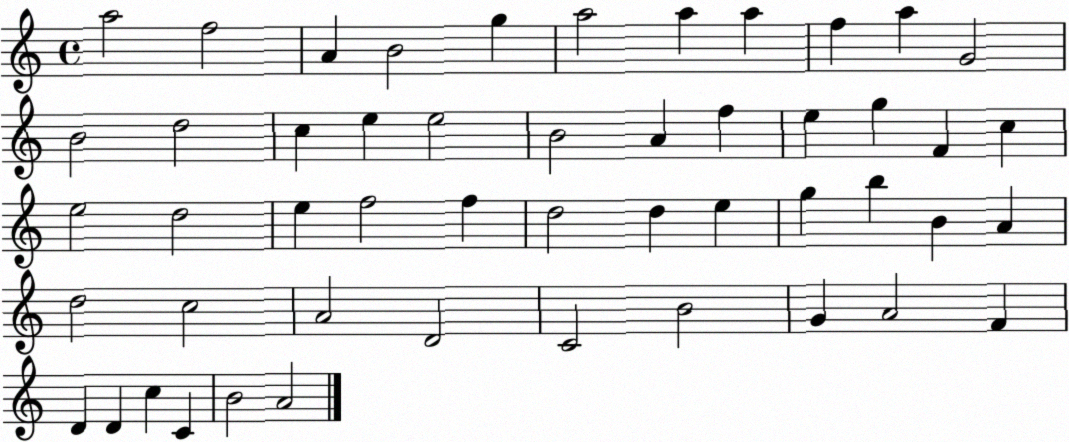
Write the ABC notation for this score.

X:1
T:
M:C
L:1/8
K:C
a4 f4 | A2 B4 g2 | a4 a2 a2 | f2 a2 G4 |
B4 d4 | c2 e2 e4 | B4 A2 f2 | e2 g2 F2 c2 |
e4 d4 | e2 f4 f2 | d4 d2 e2 | g2 b2 B2 A2 |
d4 c4 | A4 D4 | C4 B4 | G2 A4 F2 |
D2 D2 c2 C2 | B4 A4 |]